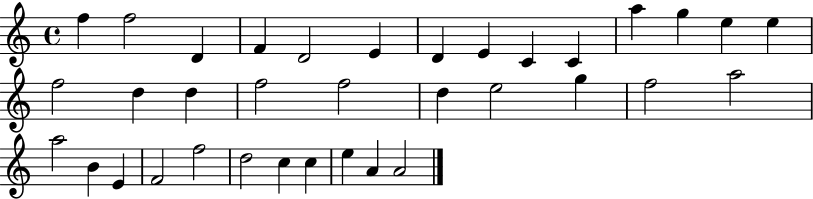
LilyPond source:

{
  \clef treble
  \time 4/4
  \defaultTimeSignature
  \key c \major
  f''4 f''2 d'4 | f'4 d'2 e'4 | d'4 e'4 c'4 c'4 | a''4 g''4 e''4 e''4 | \break f''2 d''4 d''4 | f''2 f''2 | d''4 e''2 g''4 | f''2 a''2 | \break a''2 b'4 e'4 | f'2 f''2 | d''2 c''4 c''4 | e''4 a'4 a'2 | \break \bar "|."
}